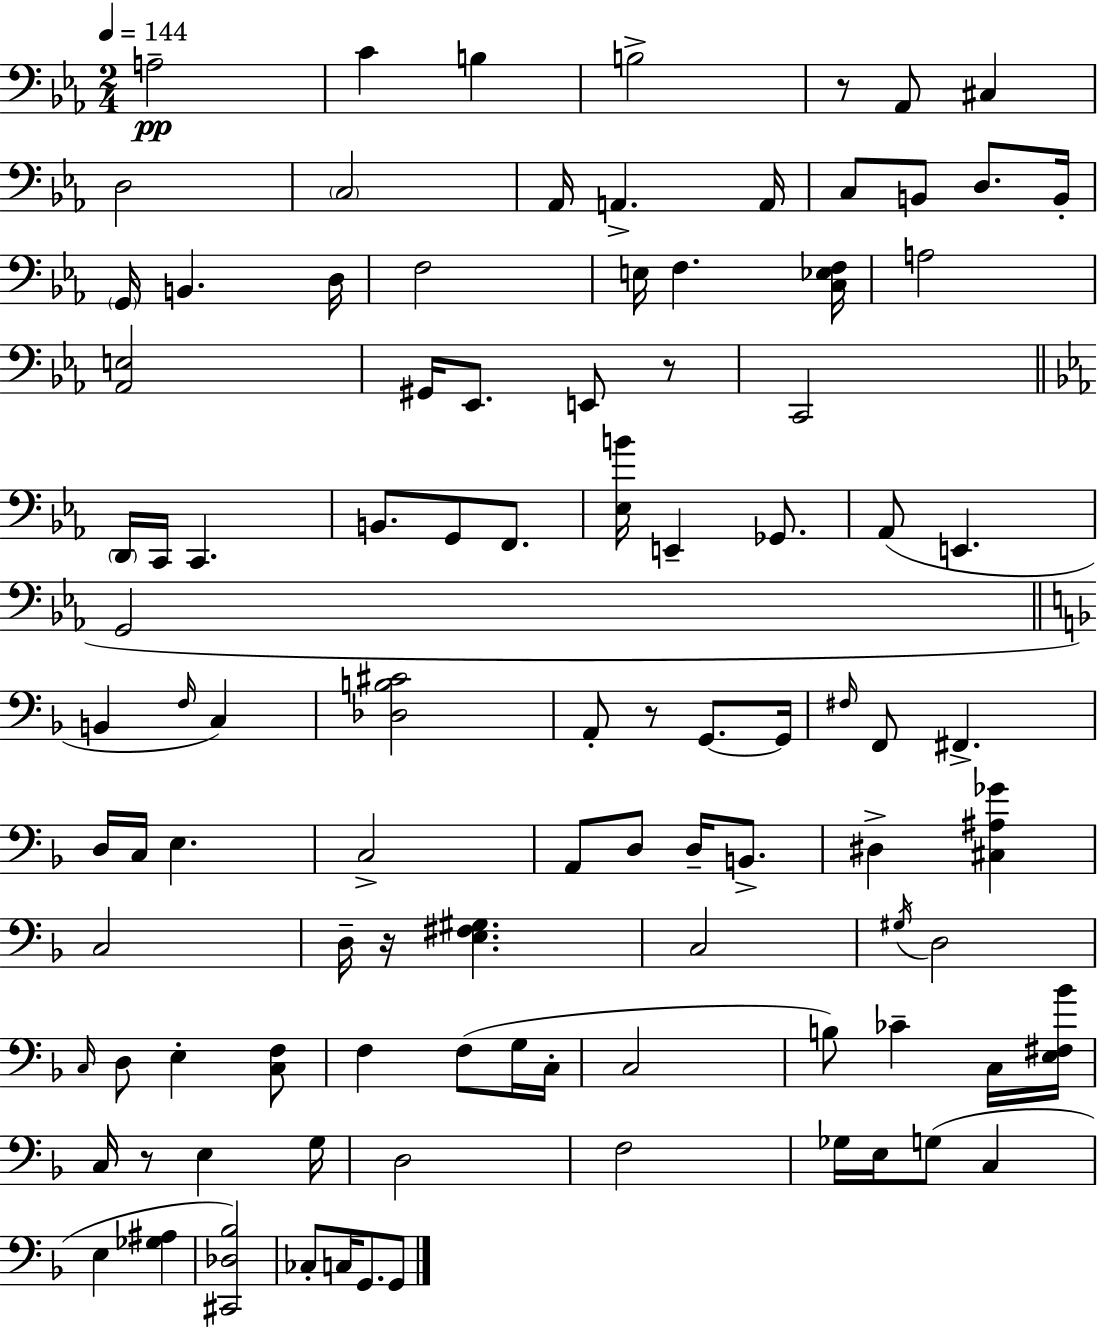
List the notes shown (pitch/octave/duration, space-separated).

A3/h C4/q B3/q B3/h R/e Ab2/e C#3/q D3/h C3/h Ab2/s A2/q. A2/s C3/e B2/e D3/e. B2/s G2/s B2/q. D3/s F3/h E3/s F3/q. [C3,Eb3,F3]/s A3/h [Ab2,E3]/h G#2/s Eb2/e. E2/e R/e C2/h D2/s C2/s C2/q. B2/e. G2/e F2/e. [Eb3,B4]/s E2/q Gb2/e. Ab2/e E2/q. G2/h B2/q {F3/s} C3/q [Db3,B3,C#4]/h A2/e R/e G2/e. G2/s {F#3/s} F2/e F#2/q. D3/s C3/s E3/q. C3/h A2/e D3/e D3/s B2/e. D#3/q [C#3,A#3,Gb4]/q C3/h D3/s R/s [E3,F#3,G#3]/q. C3/h {G#3/s} D3/h {C3/s} D3/e E3/q [C3,F3]/e F3/q F3/e G3/s C3/s C3/h B3/e Cb4/q C3/s [E3,F#3,Bb4]/s C3/s R/e E3/q G3/s D3/h F3/h Gb3/s E3/s G3/e C3/q E3/q [Gb3,A#3]/q [C#2,Db3,Bb3]/h Cb3/e C3/s G2/e. G2/e